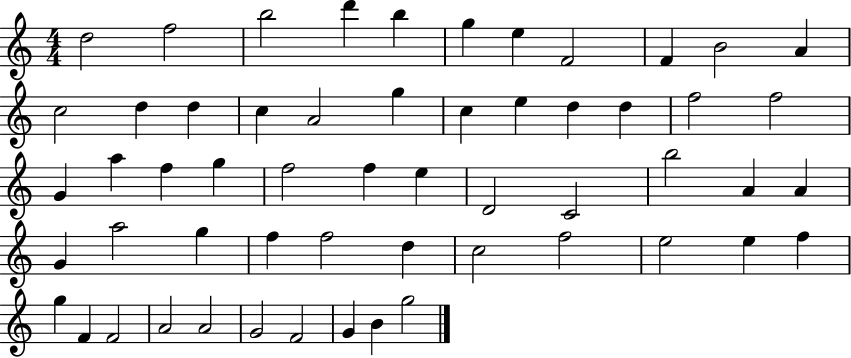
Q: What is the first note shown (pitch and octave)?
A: D5